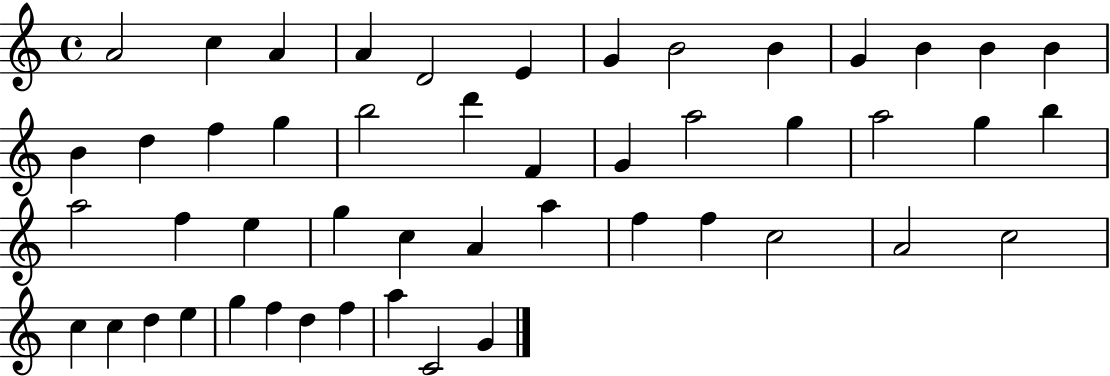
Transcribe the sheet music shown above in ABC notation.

X:1
T:
M:C
L:1/8
K:C
A4 c2 A2 | A2 D4 E2 | G2 B4 B2 | G2 B2 B2 B2 |
B2 d2 f2 g2 | b4 d'2 F2 | G2 a4 g2 | a4 g2 b2 |
a4 f2 e2 | g2 c2 A2 a2 | f2 f2 c4 | A4 c4 |
c2 c2 d2 e2 | g2 f2 d2 f2 | a2 C4 G2 |]